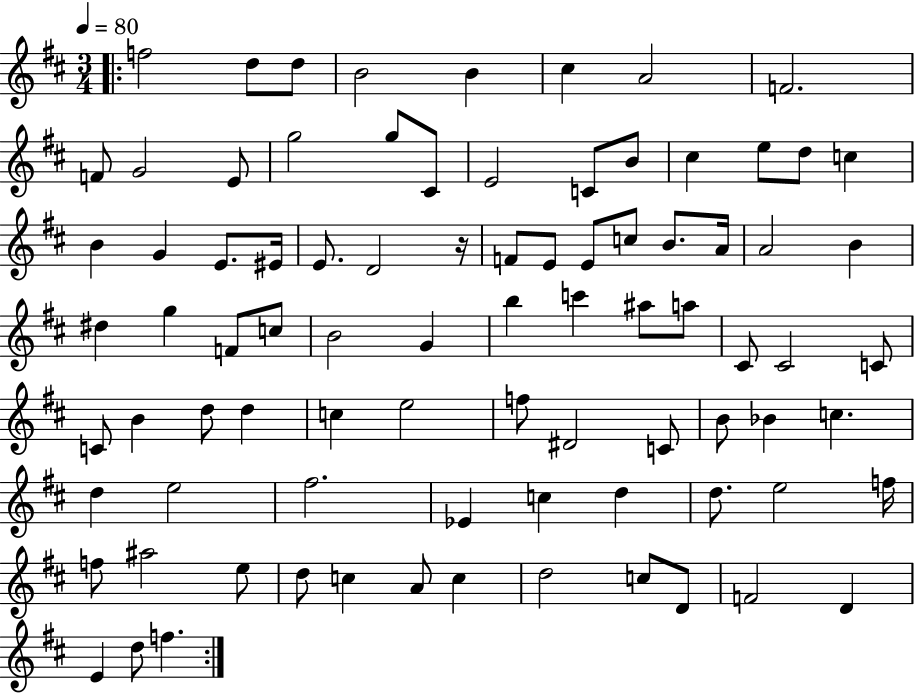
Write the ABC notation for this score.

X:1
T:
M:3/4
L:1/8
Q:1/4=80
K:D
|: =f4 d d | B4 B2 | c2 A4 | =F6 |
=F G4 E | g4 g C | E4 =C B | c2 e d =c2 |
B2 G2 E3/2 ^E/2 | E3/2 D4 z/2 | =F E E =c B3/2 A/2 | A4 B2 |
^d2 g2 =F =c | B4 G2 | b2 =c'2 ^a =a | C C4 =C |
=C B2 d d2 | =c2 e4 | =f ^D4 =C | B _B2 =c3 |
d2 e4 | f6 | _E2 =c2 d2 | d3/2 e4 =f/2 |
=f ^a4 e | d =c2 A =c2 | d4 =c D | =F4 D2 |
E2 d =f3 :|